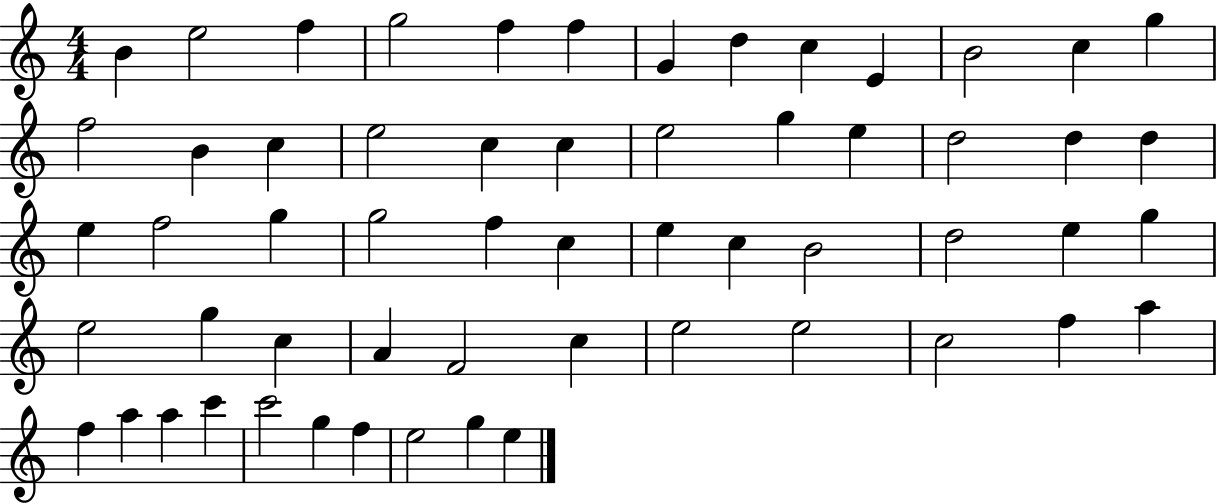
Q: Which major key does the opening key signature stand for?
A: C major